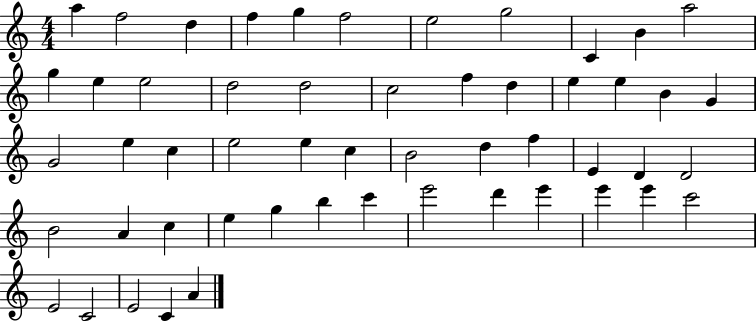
{
  \clef treble
  \numericTimeSignature
  \time 4/4
  \key c \major
  a''4 f''2 d''4 | f''4 g''4 f''2 | e''2 g''2 | c'4 b'4 a''2 | \break g''4 e''4 e''2 | d''2 d''2 | c''2 f''4 d''4 | e''4 e''4 b'4 g'4 | \break g'2 e''4 c''4 | e''2 e''4 c''4 | b'2 d''4 f''4 | e'4 d'4 d'2 | \break b'2 a'4 c''4 | e''4 g''4 b''4 c'''4 | e'''2 d'''4 e'''4 | e'''4 e'''4 c'''2 | \break e'2 c'2 | e'2 c'4 a'4 | \bar "|."
}